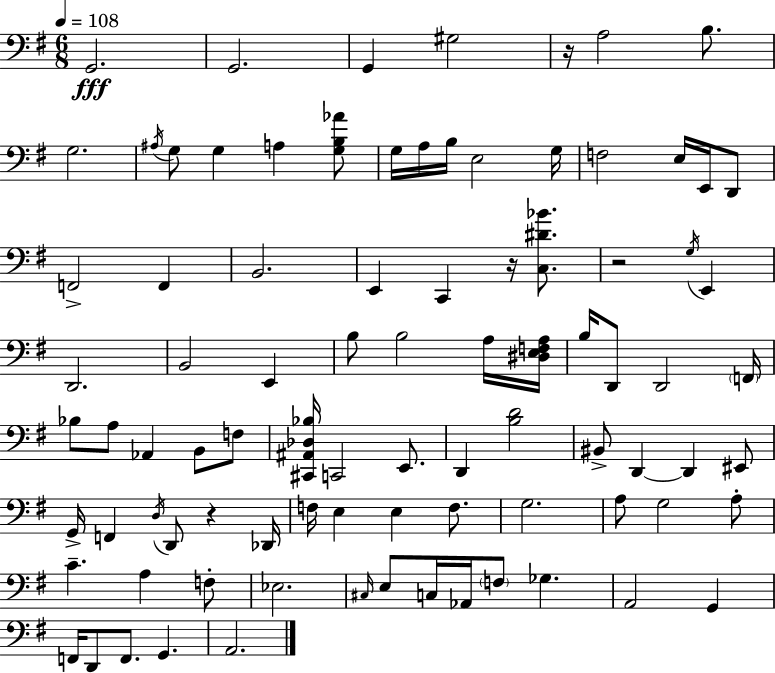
{
  \clef bass
  \numericTimeSignature
  \time 6/8
  \key e \minor
  \tempo 4 = 108
  g,2.\fff | g,2. | g,4 gis2 | r16 a2 b8. | \break g2. | \acciaccatura { ais16 } g8 g4 a4 <g b aes'>8 | g16 a16 b16 e2 g16 | f2 e16 e,16 d,8 | \break f,2-> f,4 | b,2. | e,4 c,4 r16 <c dis' bes'>8. | r2 \acciaccatura { g16 } e,4 | \break d,2. | b,2 e,4 | b8 b2 a16 <dis e f a>16 | b16 d,8 d,2 \parenthesize f,16 | \break bes8 a8 aes,4 b,8 f8 | <cis, ais, des bes>16 c,2 e,8. | d,4 <b d'>2 | bis,8-> d,4~ d,4 eis,8 | \break g,16-> f,4 \acciaccatura { d16 } d,8 r4 des,16 | f16 e4 e4 f8. | g2. | a8 g2 a8-. | \break c'4.-- a4 f8-. | ees2. | \grace { cis16 } e8 c16 aes,16 \parenthesize f8 ges4. | a,2 g,4 | \break f,16 d,8 f,8. g,4. | a,2. | \bar "|."
}